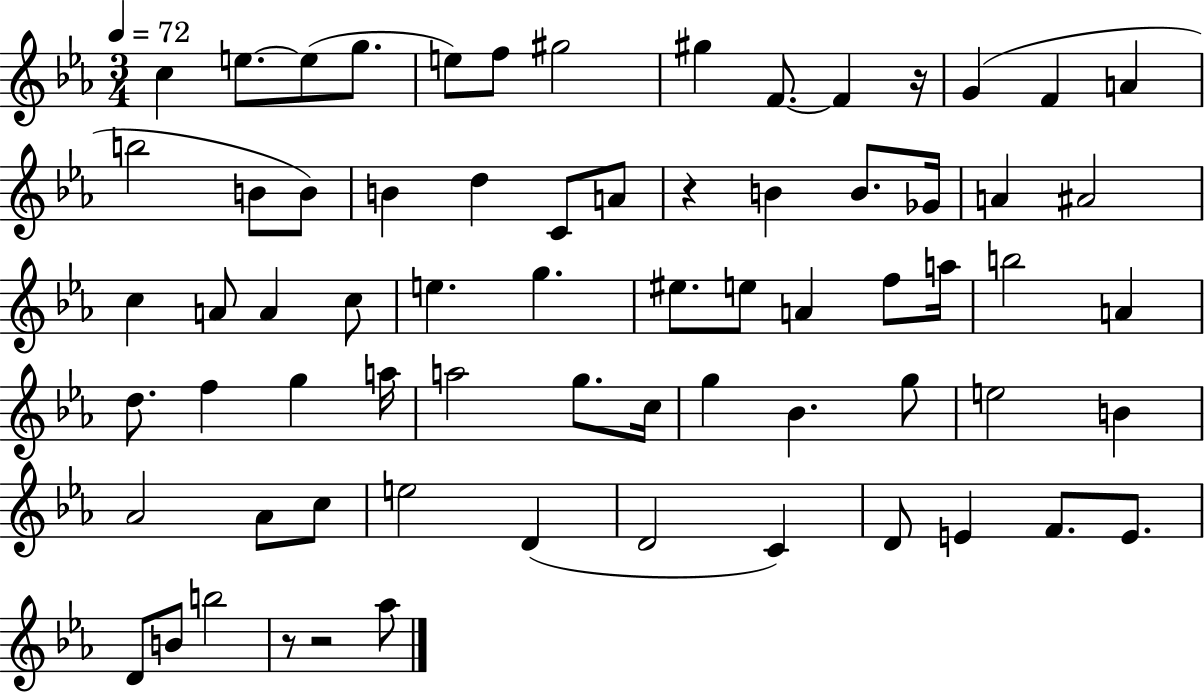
C5/q E5/e. E5/e G5/e. E5/e F5/e G#5/h G#5/q F4/e. F4/q R/s G4/q F4/q A4/q B5/h B4/e B4/e B4/q D5/q C4/e A4/e R/q B4/q B4/e. Gb4/s A4/q A#4/h C5/q A4/e A4/q C5/e E5/q. G5/q. E#5/e. E5/e A4/q F5/e A5/s B5/h A4/q D5/e. F5/q G5/q A5/s A5/h G5/e. C5/s G5/q Bb4/q. G5/e E5/h B4/q Ab4/h Ab4/e C5/e E5/h D4/q D4/h C4/q D4/e E4/q F4/e. E4/e. D4/e B4/e B5/h R/e R/h Ab5/e